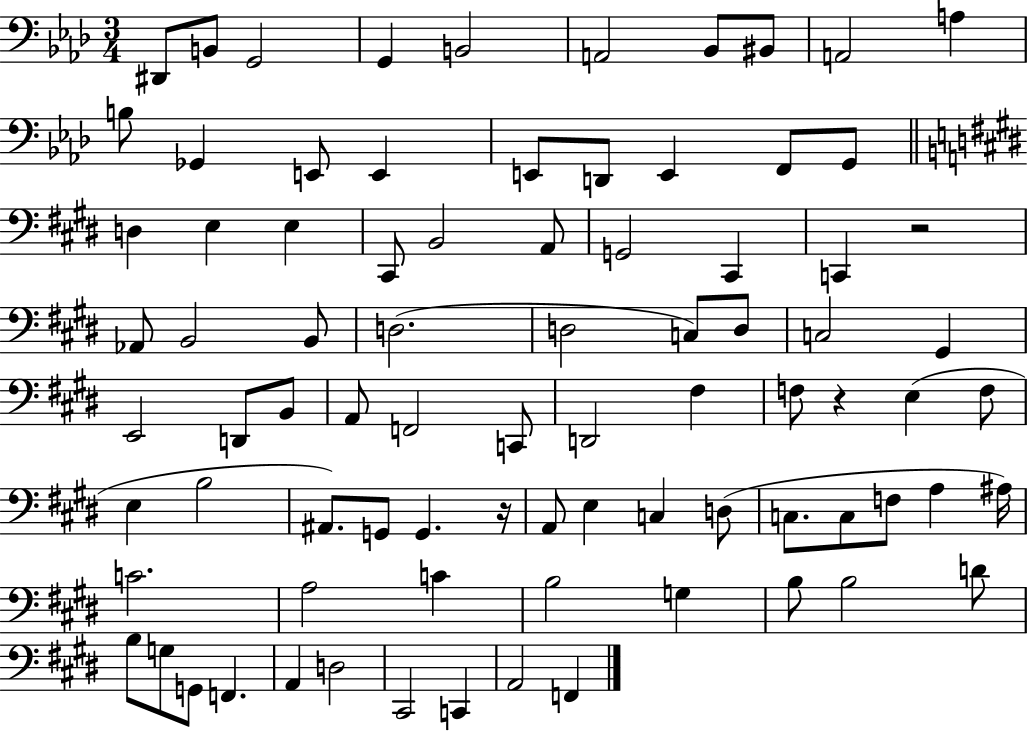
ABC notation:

X:1
T:
M:3/4
L:1/8
K:Ab clef=bass
^D,, =B,, G,,4 | G,,2 =B,,4 | =A,,4 B,, ^B,, | =A,,4 =A,2 |
=B, _G,,2 =E,, =E,,2 | =E,, =D,, =E,,2 F,, G,, ||
K:E clef=bass
=D,2 E,2 E,2 | C,, B,,4 A,, | =G,,4 C,,2 | =C,,2 z4 |
_A,, B,,4 B,, | (=D,6 | =D,4 =C,) =D, | =C,4 G,,2 |
E,,4 =D,, B,, | A,, =F,,4 =C,, | =D,,4 F,2 | =F, z2 (E,2 =F, |
E,2 B,4 | ^A,,3/2) =G,, =G,,3 z/2 | A,, E,2 =C,2 (=D, | =C,3/2 =C, =F, A,2 ^A,/2) |
=C6 | A,4 =C2 | B,4 =G,2 | B, B,4 =D |
B, =G, =G,, =F,,3 | A,,2 =D,4 | C,,4 =C,,2 | A,,4 =F,,2 |]